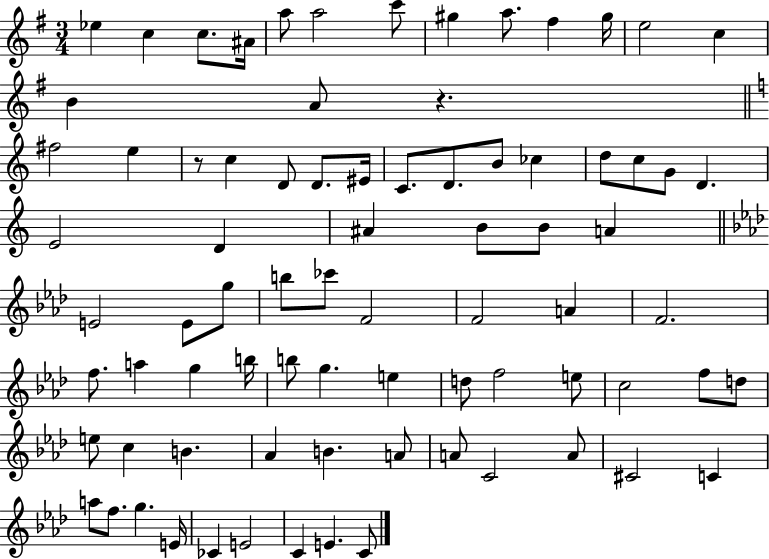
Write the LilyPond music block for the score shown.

{
  \clef treble
  \numericTimeSignature
  \time 3/4
  \key g \major
  ees''4 c''4 c''8. ais'16 | a''8 a''2 c'''8 | gis''4 a''8. fis''4 gis''16 | e''2 c''4 | \break b'4 a'8 r4. | \bar "||" \break \key c \major fis''2 e''4 | r8 c''4 d'8 d'8. eis'16 | c'8. d'8. b'8 ces''4 | d''8 c''8 g'8 d'4. | \break e'2 d'4 | ais'4 b'8 b'8 a'4 | \bar "||" \break \key aes \major e'2 e'8 g''8 | b''8 ces'''8 f'2 | f'2 a'4 | f'2. | \break f''8. a''4 g''4 b''16 | b''8 g''4. e''4 | d''8 f''2 e''8 | c''2 f''8 d''8 | \break e''8 c''4 b'4. | aes'4 b'4. a'8 | a'8 c'2 a'8 | cis'2 c'4 | \break a''8 f''8. g''4. e'16 | ces'4 e'2 | c'4 e'4. c'8 | \bar "|."
}